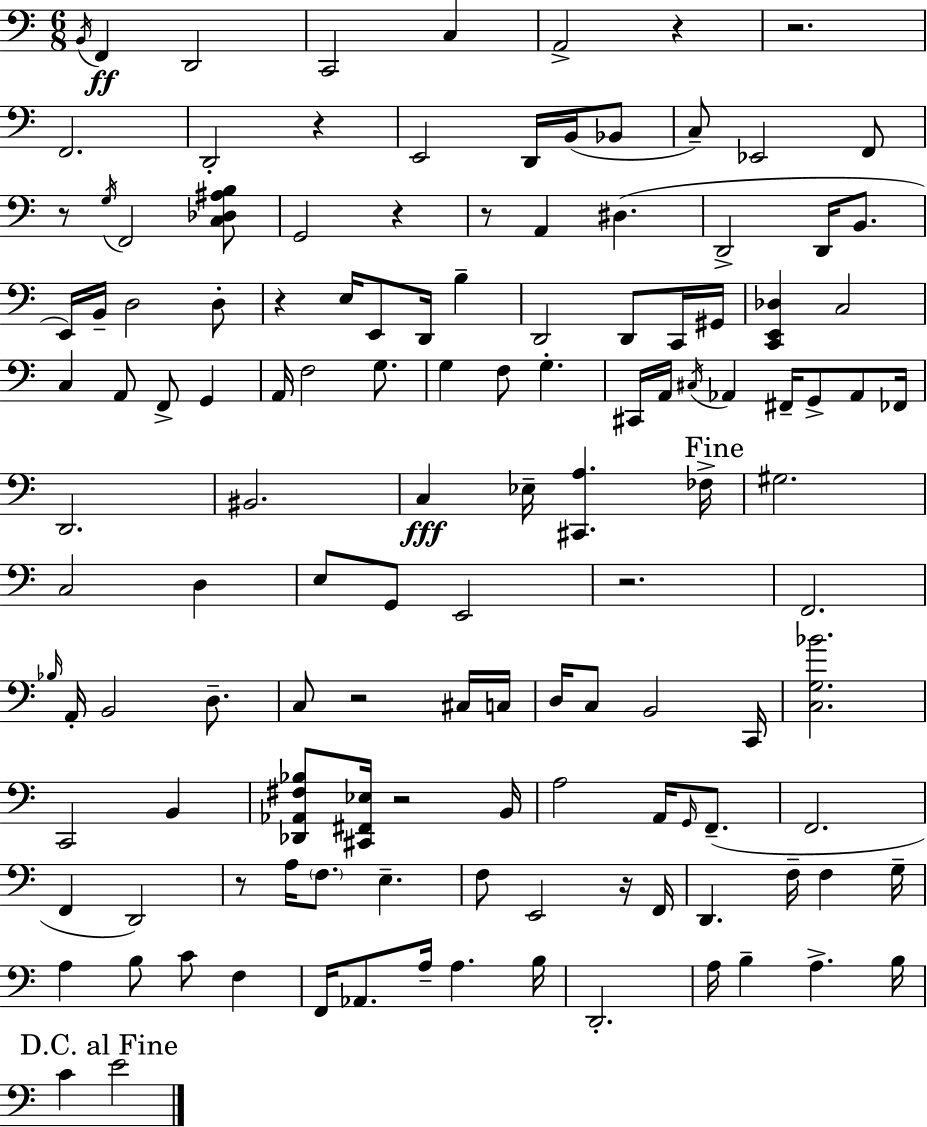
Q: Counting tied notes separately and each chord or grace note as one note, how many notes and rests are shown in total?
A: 131